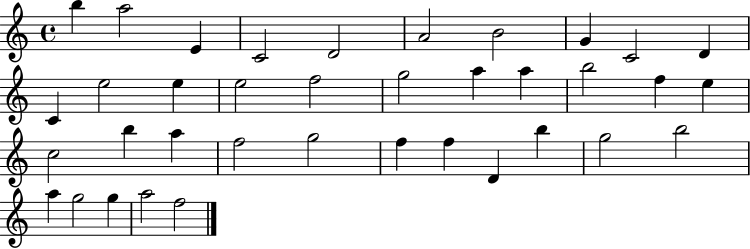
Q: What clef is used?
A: treble